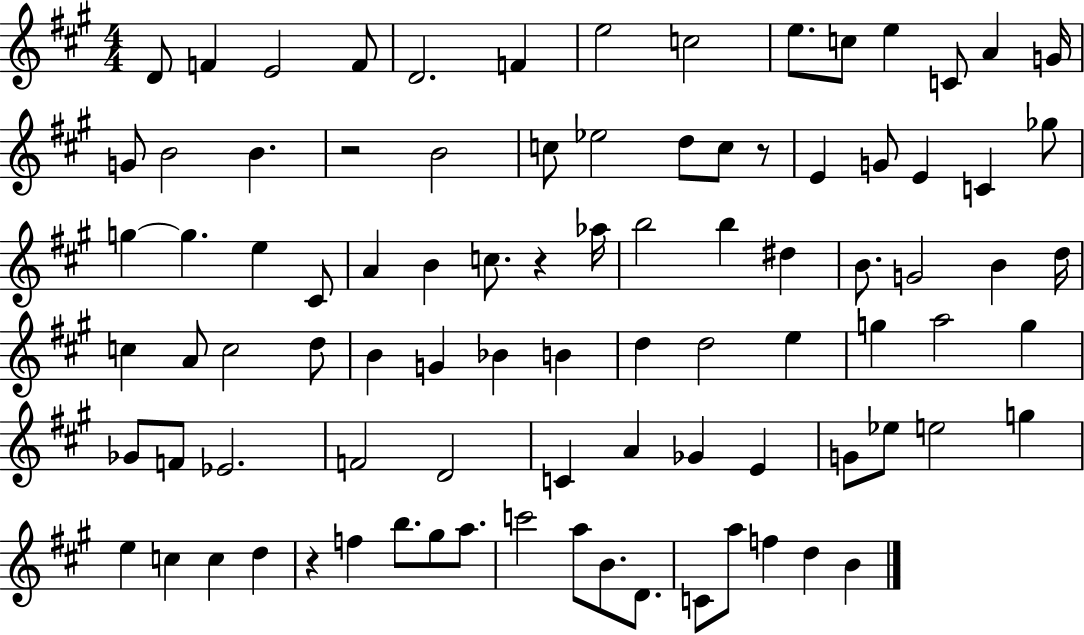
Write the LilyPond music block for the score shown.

{
  \clef treble
  \numericTimeSignature
  \time 4/4
  \key a \major
  d'8 f'4 e'2 f'8 | d'2. f'4 | e''2 c''2 | e''8. c''8 e''4 c'8 a'4 g'16 | \break g'8 b'2 b'4. | r2 b'2 | c''8 ees''2 d''8 c''8 r8 | e'4 g'8 e'4 c'4 ges''8 | \break g''4~ g''4. e''4 cis'8 | a'4 b'4 c''8. r4 aes''16 | b''2 b''4 dis''4 | b'8. g'2 b'4 d''16 | \break c''4 a'8 c''2 d''8 | b'4 g'4 bes'4 b'4 | d''4 d''2 e''4 | g''4 a''2 g''4 | \break ges'8 f'8 ees'2. | f'2 d'2 | c'4 a'4 ges'4 e'4 | g'8 ees''8 e''2 g''4 | \break e''4 c''4 c''4 d''4 | r4 f''4 b''8. gis''8 a''8. | c'''2 a''8 b'8. d'8. | c'8 a''8 f''4 d''4 b'4 | \break \bar "|."
}